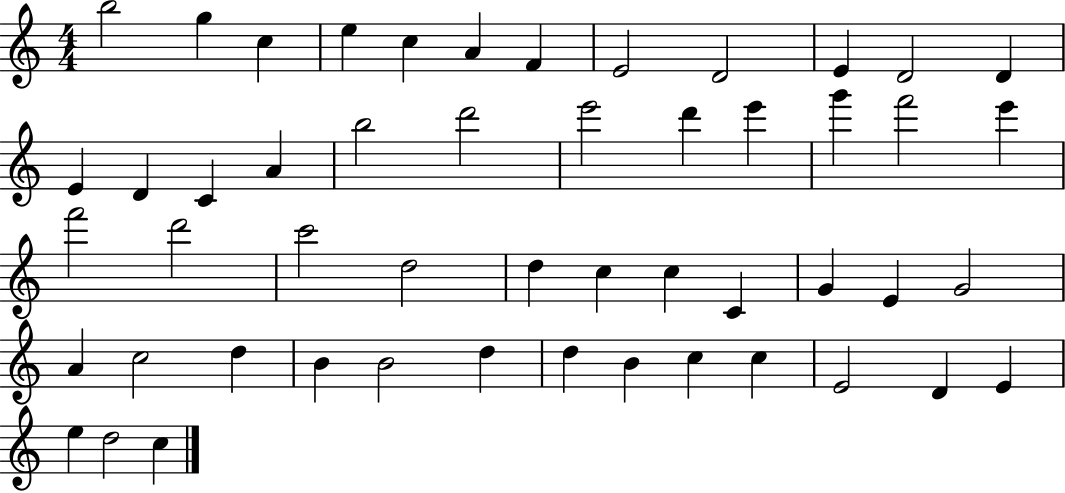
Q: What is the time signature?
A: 4/4